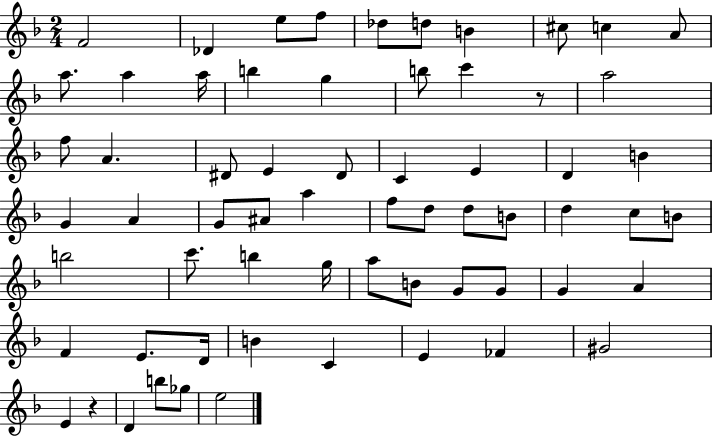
X:1
T:
M:2/4
L:1/8
K:F
F4 | _D2 e f | _d =d =B2 | ^c =c2 A |
a3/2 a2 a/2 | =b2 g2 | =b c'2 z | a4 |
f A3 | ^D E2 ^D | C2 E2 | D2 =B2 |
G2 A2 | G ^A =a2 | f d d =B | d2 c =B |
=b4 | c'3/2 =b2 g/2 | a =B G G | G2 A2 |
F2 E3/2 D/2 | =B2 C2 | E2 _F2 | ^G4 |
E2 z2 | D2 =b _g | e4 |]